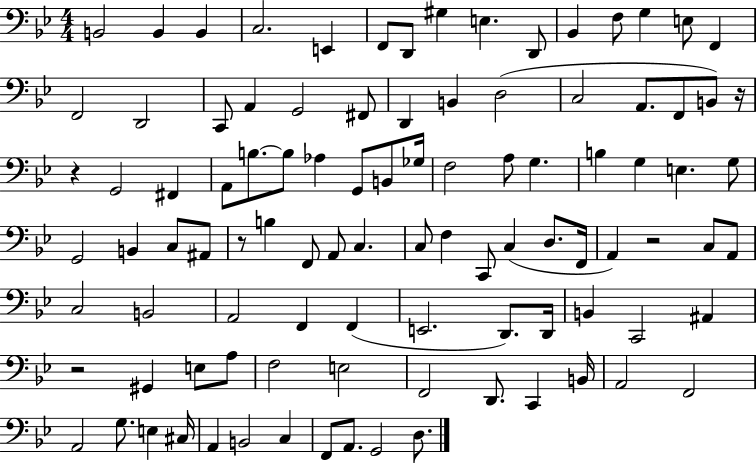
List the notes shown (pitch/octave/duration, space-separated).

B2/h B2/q B2/q C3/h. E2/q F2/e D2/e G#3/q E3/q. D2/e Bb2/q F3/e G3/q E3/e F2/q F2/h D2/h C2/e A2/q G2/h F#2/e D2/q B2/q D3/h C3/h A2/e. F2/e B2/e R/s R/q G2/h F#2/q A2/e B3/e. B3/e Ab3/q G2/e B2/e Gb3/s F3/h A3/e G3/q. B3/q G3/q E3/q. G3/e G2/h B2/q C3/e A#2/e R/e B3/q F2/e A2/e C3/q. C3/e F3/q C2/e C3/q D3/e. F2/s A2/q R/h C3/e A2/e C3/h B2/h A2/h F2/q F2/q E2/h. D2/e. D2/s B2/q C2/h A#2/q R/h G#2/q E3/e A3/e F3/h E3/h F2/h D2/e. C2/q B2/s A2/h F2/h A2/h G3/e. E3/q C#3/s A2/q B2/h C3/q F2/e A2/e. G2/h D3/e.